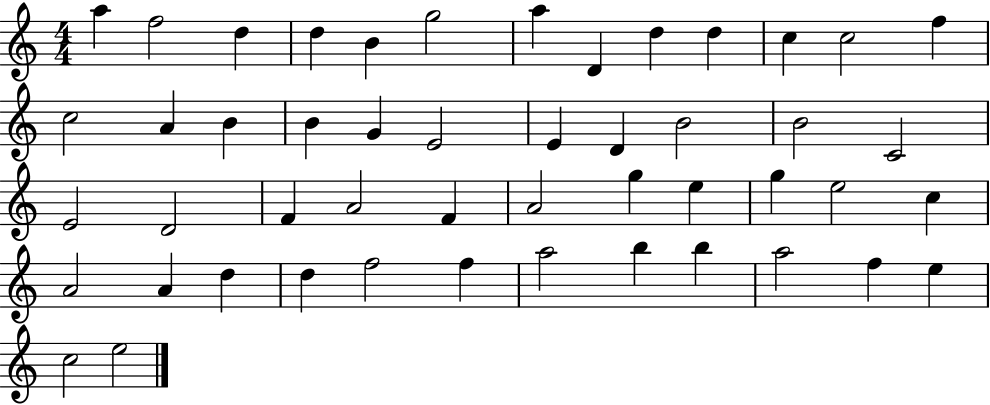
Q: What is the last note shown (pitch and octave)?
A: E5